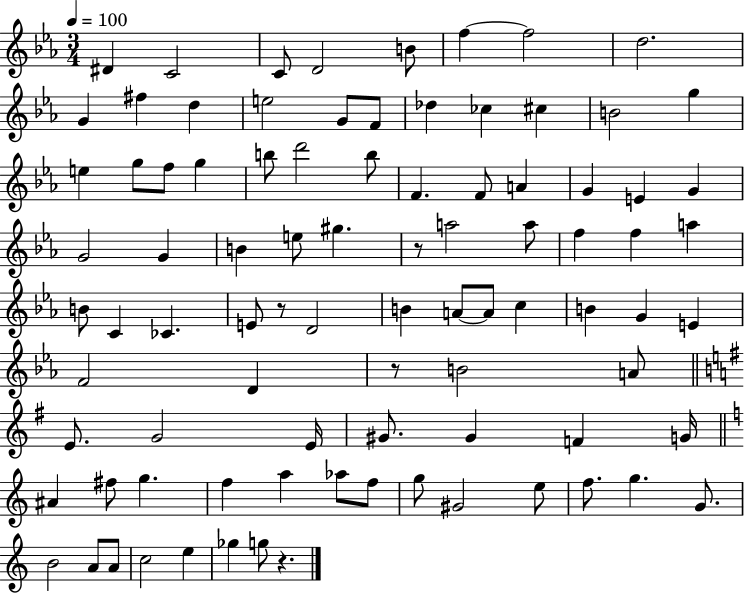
X:1
T:
M:3/4
L:1/8
Q:1/4=100
K:Eb
^D2 C4 | C D4 =B | f2- f4 | d6 |
G2 ^f2 d2 | =e4 G F | _d2 _c2 ^c2 | =B4 g2 |
=e2 g f g2 | =b d'4 =b | F3 F =A2 | G2 =E2 G2 |
G4 G2 | =B2 =e ^g3 | z =a4 =a | f2 f2 =a2 |
=B C2 _C3 | =E z D4 | =B2 =A- =A c2 | =B2 G2 =E2 |
F4 D2 | z =B4 =A ||
K:G
E3/2 G4 E/2 | ^G3/2 ^G2 =F2 =G/2 ||
K:C
^A2 ^f g3 | f2 a2 _a f | g ^G4 e | f3/2 g3 G3/2 |
B4 A A | c4 e2 | _g2 =g z3 |]